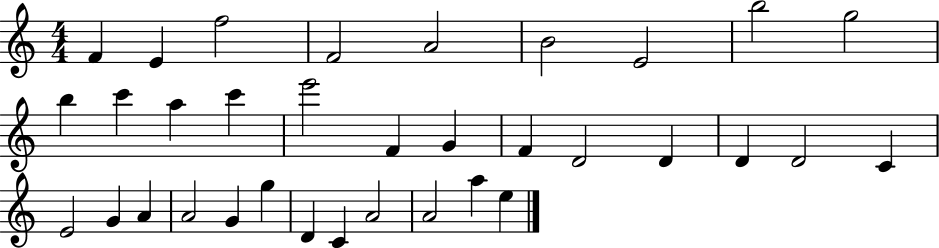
{
  \clef treble
  \numericTimeSignature
  \time 4/4
  \key c \major
  f'4 e'4 f''2 | f'2 a'2 | b'2 e'2 | b''2 g''2 | \break b''4 c'''4 a''4 c'''4 | e'''2 f'4 g'4 | f'4 d'2 d'4 | d'4 d'2 c'4 | \break e'2 g'4 a'4 | a'2 g'4 g''4 | d'4 c'4 a'2 | a'2 a''4 e''4 | \break \bar "|."
}